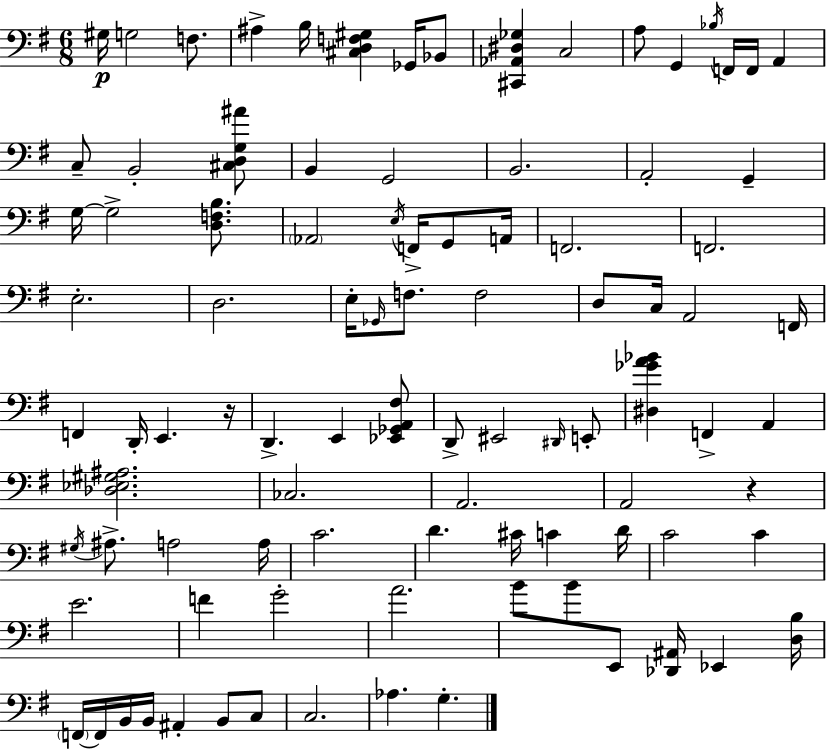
X:1
T:
M:6/8
L:1/8
K:Em clef=bass
!p!^G,/2 =G,4 =F,3/2 | !accent!^A,2 B,/2 [^C,D,=F,^G,]2 _G,,/2 _B,, | [^C,,_A,,^D,_G,]2 =C,4 | A, G,,2 {/_B,/2} =F,,/2 =F,,/2 A,,2 |
!tenuto!C, .B,,4 [^C,D,G,^A] | B,,2 G,,4 | B,,6 | .A,,4 !tenuto!G,,2 |
G,/2- !accent!G,4 [D,=F,B,]3/2 | _A,,4 {/E,/2} !accent!=F,,/2 G,, =A,,/2 | =F,,6 | =F,,6 |
.E,6 | D,6 | .E,/2 {_G,,/2} =F,3/2 =F,4 | D, C,/2 A,,4 =F,,/2 |
=F,,2 .D,,/2 E,,3 z/2 | !accent!D,,3 E,,2 [_E,,_G,,A,,F,] | !accent!D,, ^E,,4 {^D,,/2} .=E,, | [^D,_GA_B]2 !accent!=F,,2 A,,2 |
[_D,_E,^G,^A,]6 | _C,6 | A,,6 | A,,4 z2 |
{/^G,/2} !accent!^A,3/2 =A,4 =A,/2 | C6 | D3 ^C/2 =C2 D/2 | C4 C2 |
E6 | =F2 .G4 | A6 | B B E,, [_D,,^A,,]/2 _E,,2 [=D,B,]/2 |
=F,,/2- =F,,/2 B,,/2 B,,/2 .^A,,2 B,, C, | C,6 | _A,3 .G,3 |]